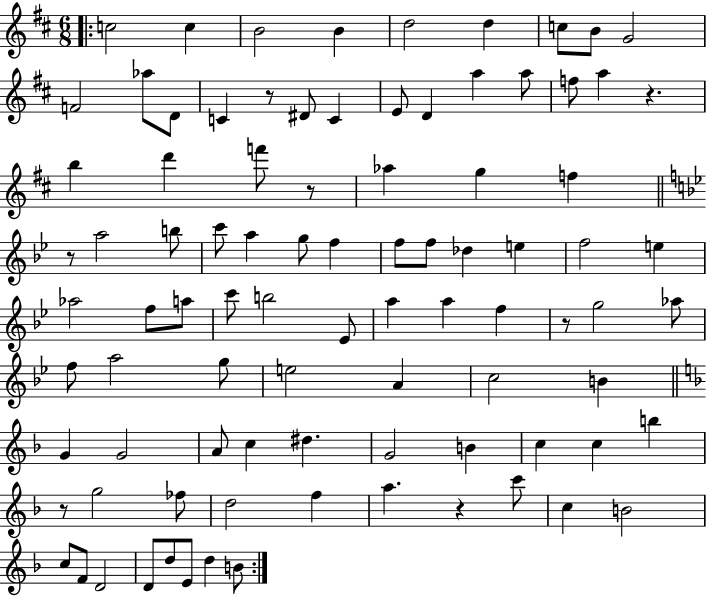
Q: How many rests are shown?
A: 7